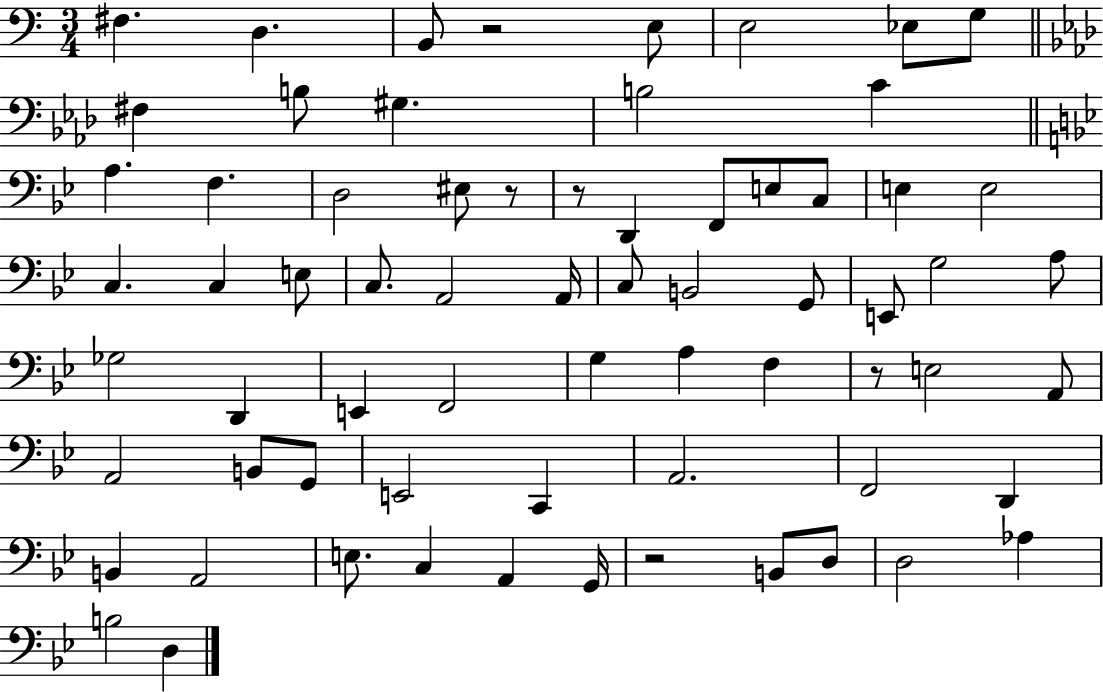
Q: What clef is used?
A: bass